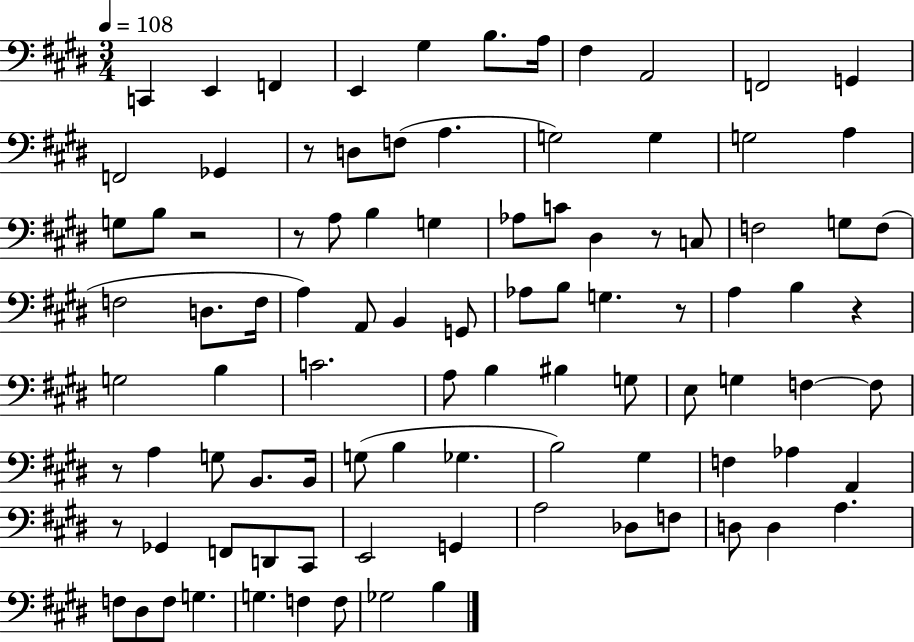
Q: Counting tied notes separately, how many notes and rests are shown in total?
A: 96